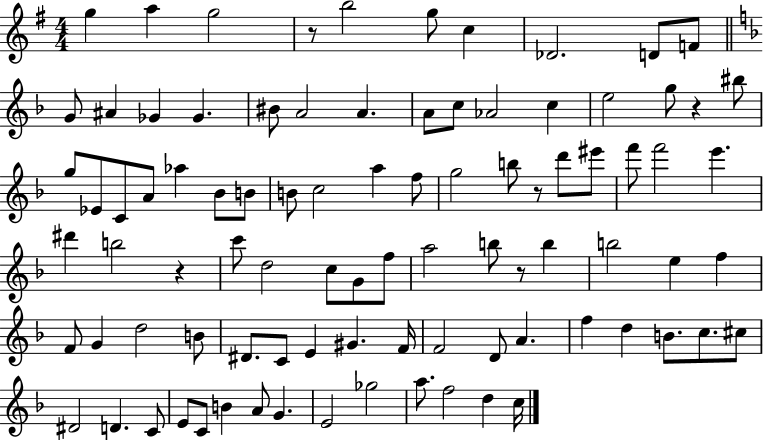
{
  \clef treble
  \numericTimeSignature
  \time 4/4
  \key g \major
  g''4 a''4 g''2 | r8 b''2 g''8 c''4 | des'2. d'8 f'8 | \bar "||" \break \key f \major g'8 ais'4 ges'4 ges'4. | bis'8 a'2 a'4. | a'8 c''8 aes'2 c''4 | e''2 g''8 r4 bis''8 | \break g''8 ees'8 c'8 a'8 aes''4 bes'8 b'8 | b'8 c''2 a''4 f''8 | g''2 b''8 r8 d'''8 eis'''8 | f'''8 f'''2 e'''4. | \break dis'''4 b''2 r4 | c'''8 d''2 c''8 g'8 f''8 | a''2 b''8 r8 b''4 | b''2 e''4 f''4 | \break f'8 g'4 d''2 b'8 | dis'8. c'8 e'4 gis'4. f'16 | f'2 d'8 a'4. | f''4 d''4 b'8. c''8. cis''8 | \break dis'2 d'4. c'8 | e'8 c'8 b'4 a'8 g'4. | e'2 ges''2 | a''8. f''2 d''4 c''16 | \break \bar "|."
}